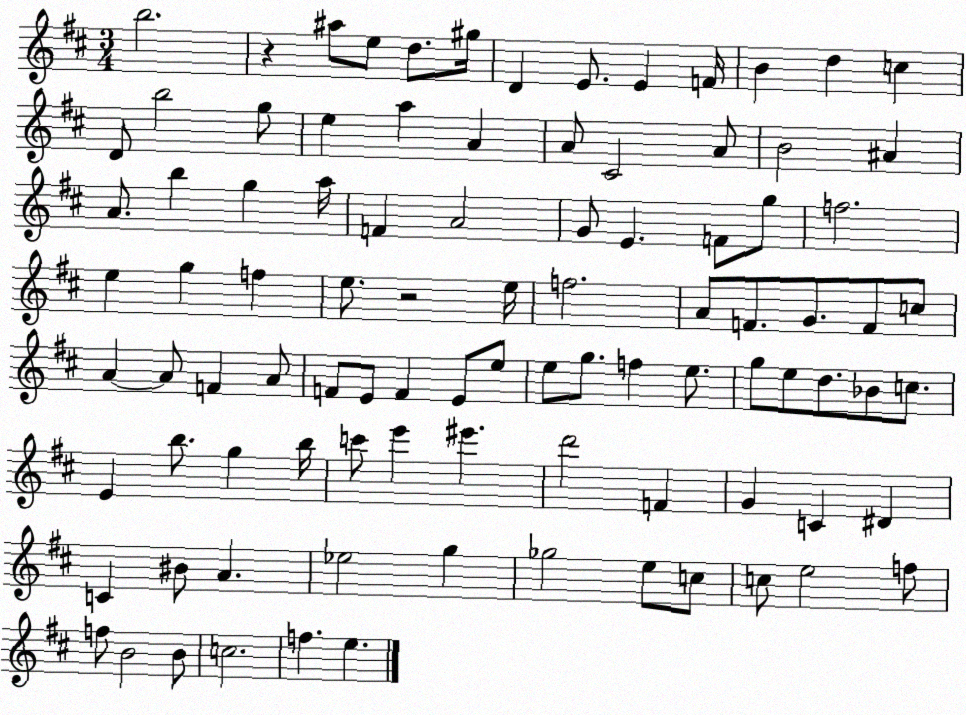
X:1
T:
M:3/4
L:1/8
K:D
b6 | z2 ^a e d3/2 ^g/2 | D2 E3/2 E2 =F/2 | B2 d2 =c2 |
D b4 g | e2 a2 A2 | A C4 A | B4 ^A2 |
A3/2 b2 g2 a/2 | =F2 A4 | G E3 =F g | =f6 |
e2 g2 =f2 | e3/2 z4 e/2 | =f6 | A =F3/2 G3/2 =F =c |
A2- A =F2 A | =F E =F2 E e | e g3/2 =f2 e3/2 | g e d3/2 _B =c3/2 |
E2 b3/2 g2 b/2 | =c' e'2 ^e'3 | d'4 =F2 | G2 =C2 ^D2 |
=C2 ^B A3 | _e4 g2 | _g4 e =c | =c e4 =f |
=f B4 B | =c6 | =f3 e3 |]